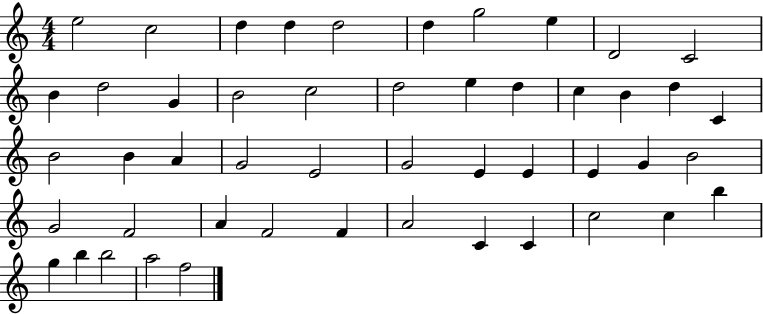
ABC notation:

X:1
T:
M:4/4
L:1/8
K:C
e4 c4 | d2 d2 d4 | d2 g4 e2 | D4 C4 |
B2 d4 G2 | B4 c4 | d4 e2 d2 | c2 B2 d2 C2 |
B4 B2 A2 | G4 E4 | G4 E2 E2 | E2 G2 B4 |
G4 F4 | A2 F4 F2 | A4 C2 C2 | c4 c2 b2 |
g2 b2 b4 | a4 f4 |]